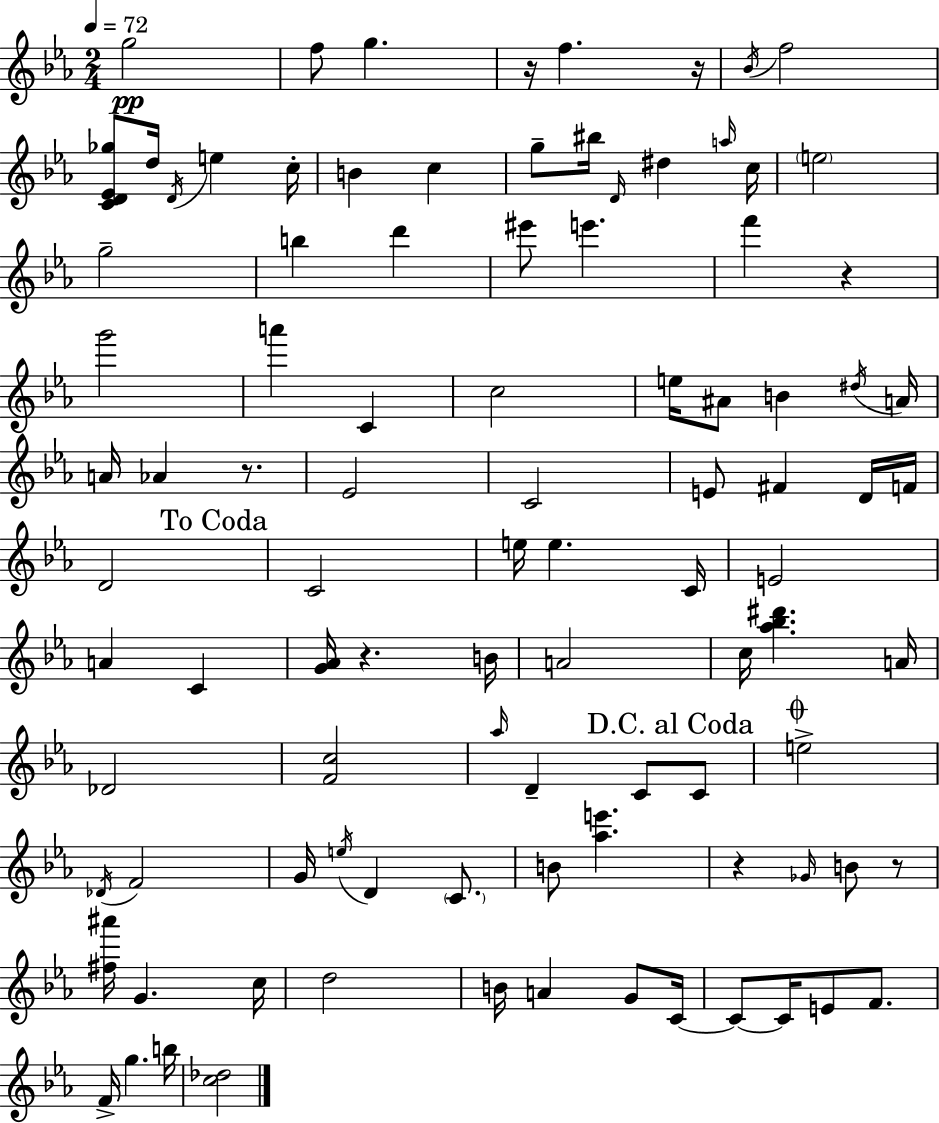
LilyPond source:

{
  \clef treble
  \numericTimeSignature
  \time 2/4
  \key c \minor
  \tempo 4 = 72
  g''2\pp | f''8 g''4. | r16 f''4. r16 | \acciaccatura { bes'16 } f''2 | \break <c' d' ees' ges''>8 d''16 \acciaccatura { d'16 } e''4 c''16-. | b'4 c''4 | g''8-- bis''16 \grace { d'16 } dis''4 \grace { a''16 } c''16 | \parenthesize e''2 | \break g''2-- | b''4 d'''4 | eis'''8 e'''4. | f'''4 r4 | \break g'''2 | a'''4 c'4 | c''2 | e''16 ais'8 b'4 \acciaccatura { dis''16 } a'16 | \break a'16 aes'4 r8. | ees'2 | c'2 | e'8 fis'4 d'16 f'16 | \break d'2 | \once \override Score.RehearsalMark.break-visibility = #begin-of-line-invisible \once \override Score.RehearsalMark.self-alignment-X = #RIGHT \mark "To Coda" c'2 | e''16 e''4. c'16 | e'2 | \break a'4 c'4 | <g' aes'>16 r4. b'16 | a'2 | c''16 <aes'' bes'' dis'''>4. a'16 | \break des'2 | <f' c''>2 | \grace { aes''16 } d'4-- c'8 c'8 | \once \override Score.RehearsalMark.break-visibility = #begin-of-line-invisible \once \override Score.RehearsalMark.self-alignment-X = #RIGHT \mark "D.C. al Coda" <>^\markup { \musicglyph "scripts.coda" } e''2-> | \break \acciaccatura { des'16 } f'2 | g'16 \acciaccatura { e''16 } d'4 \parenthesize c'8. | b'8 <aes'' e'''>4. | r4 \grace { ges'16 } b'8 r8 | \break <fis'' ais'''>16 g'4. c''16 | d''2 | b'16 a'4 g'8 c'16~ | c'8~ c'16 e'8 f'8. | \break f'16-> g''4. b''16 | <c'' des''>2 | \bar "|."
}